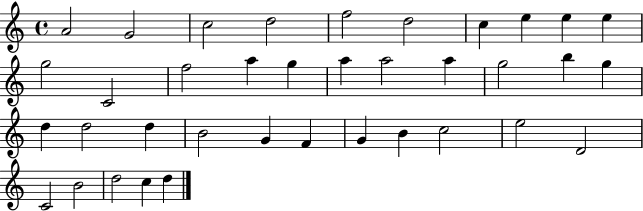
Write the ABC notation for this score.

X:1
T:
M:C
L:1/8
K:C
A4 G4 | c4 d4 | f4 d4 | c2 e2 e2 e2 |
g4 C4 | f4 a2 g2 | a2 a4 a2 | g4 b2 g2 |
d2 d4 d2 | B4 G2 F2 | G2 B2 c4 | e4 D4 |
C4 B4 | d4 c2 d2 |]